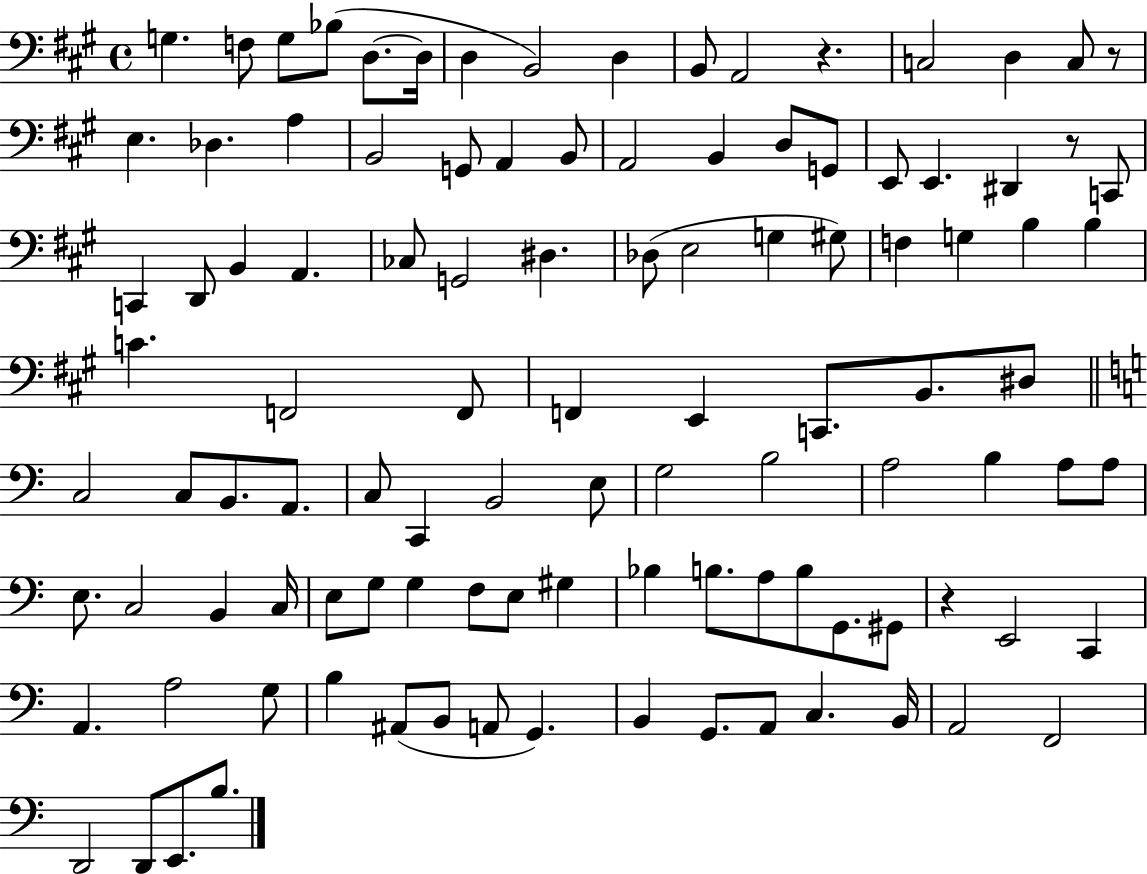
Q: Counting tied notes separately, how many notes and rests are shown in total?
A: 107